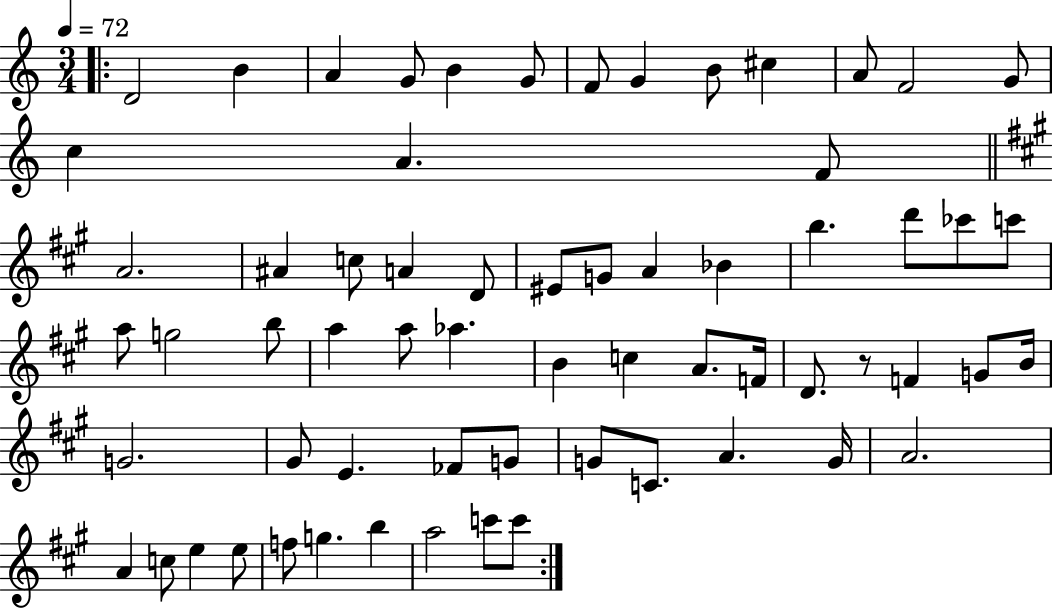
D4/h B4/q A4/q G4/e B4/q G4/e F4/e G4/q B4/e C#5/q A4/e F4/h G4/e C5/q A4/q. F4/e A4/h. A#4/q C5/e A4/q D4/e E#4/e G4/e A4/q Bb4/q B5/q. D6/e Cb6/e C6/e A5/e G5/h B5/e A5/q A5/e Ab5/q. B4/q C5/q A4/e. F4/s D4/e. R/e F4/q G4/e B4/s G4/h. G#4/e E4/q. Fb4/e G4/e G4/e C4/e. A4/q. G4/s A4/h. A4/q C5/e E5/q E5/e F5/e G5/q. B5/q A5/h C6/e C6/e